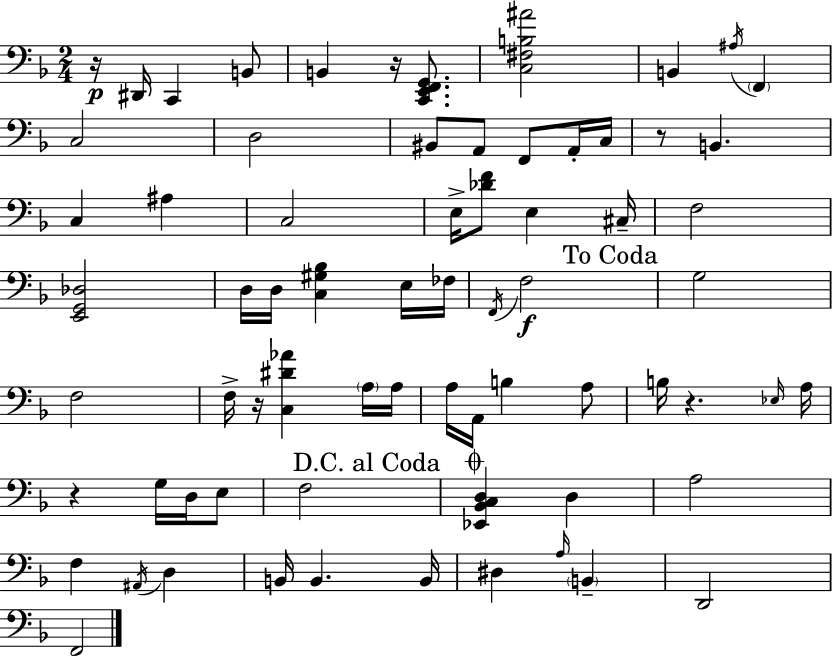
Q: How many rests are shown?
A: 6